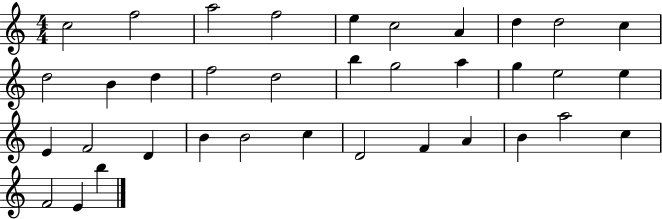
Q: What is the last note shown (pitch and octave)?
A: B5